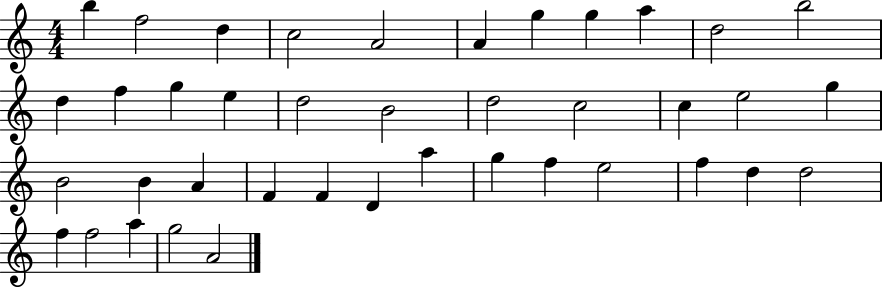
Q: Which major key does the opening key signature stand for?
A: C major